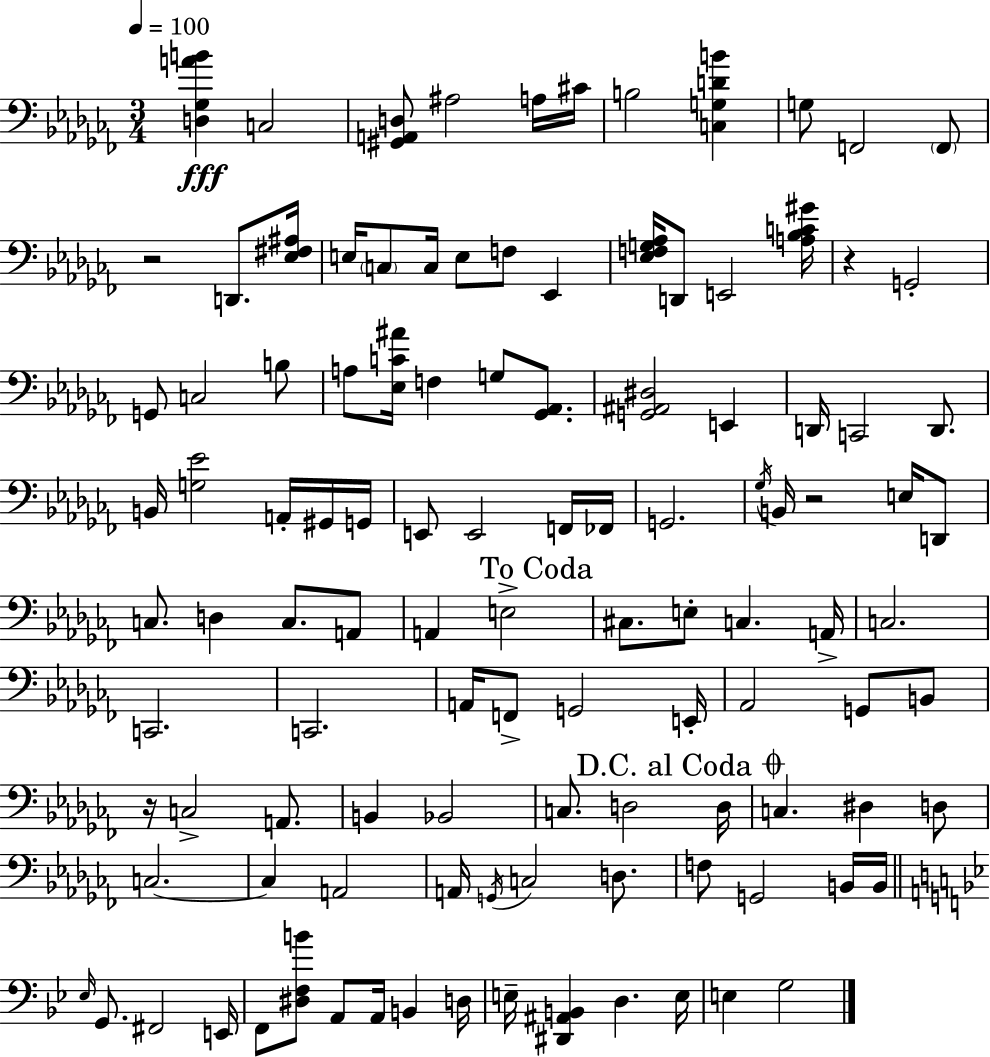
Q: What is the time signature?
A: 3/4